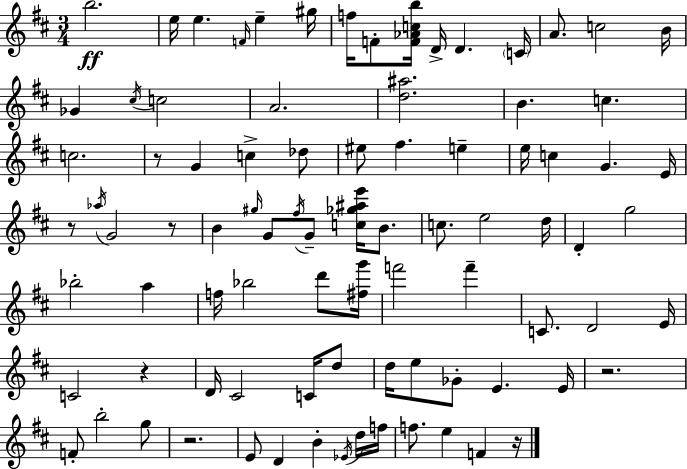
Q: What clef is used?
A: treble